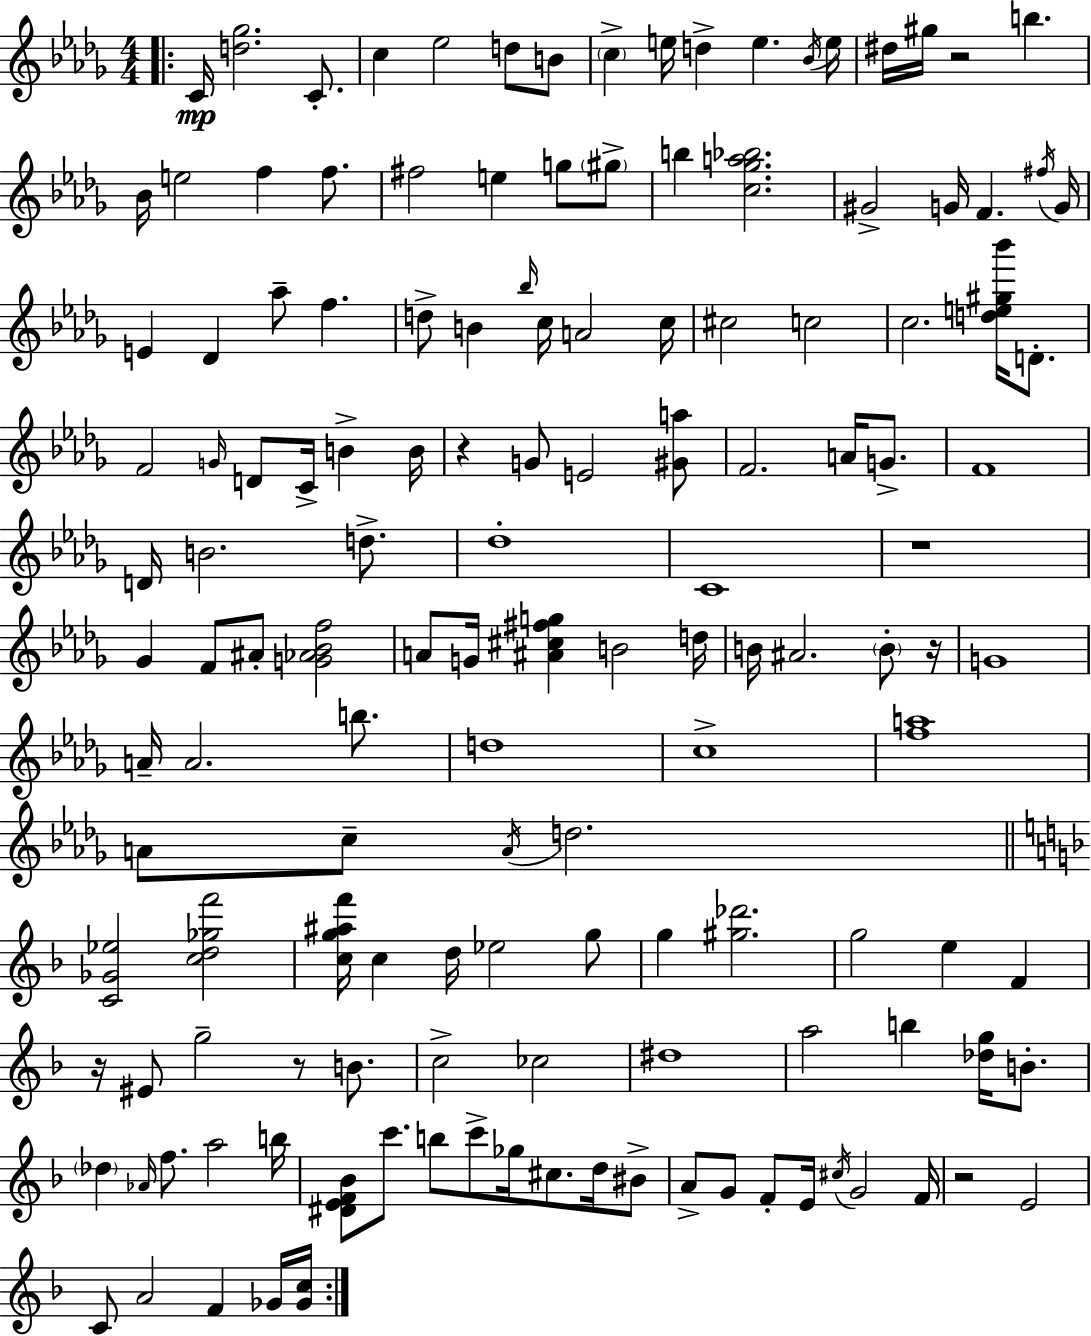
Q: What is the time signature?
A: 4/4